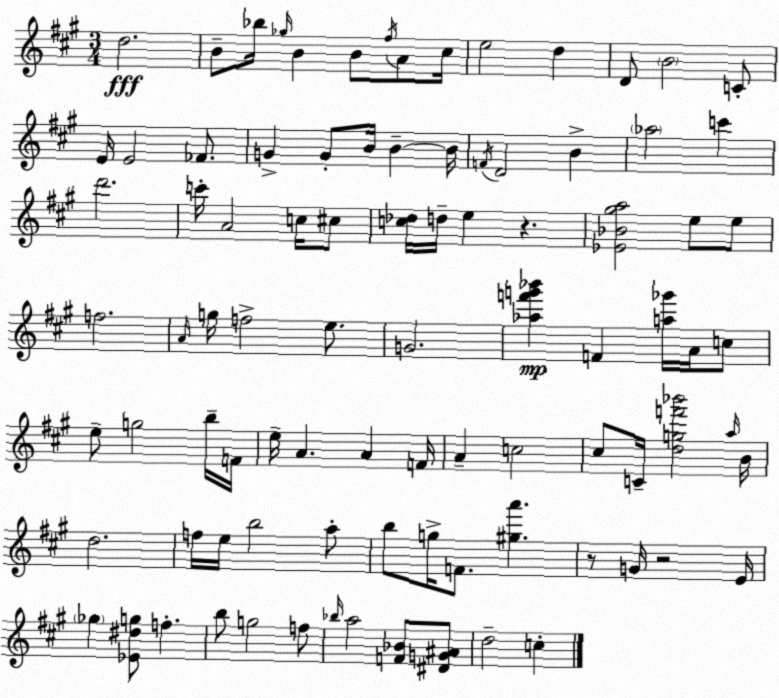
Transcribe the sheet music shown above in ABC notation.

X:1
T:
M:3/4
L:1/8
K:A
!fff!d6 | !tenuto!B _b/2 {_g/2} =B2 =B {/f/2} A c/2 | e4 d2 | D B4 .=C |
E/2 E4 _F3/2 | !accent!=G2 .=G B/2 !tenuto!B2- B/2 | {/=F/2} D4 !accent!B2 | _a4 =c'2 |
d'6 | .=c'/2 A4 =c/2 ^c | [=c_d]/2 !tenuto!=d/2 e2 z3 | [_E_Bga]4 =e =e |
=f6 | {A/2} =g/2 !accent!=f4 e3/2 | =G6 | !mp![_a=f'=g'_b']2 =F2 [=a_g']/2 =A/2 =c |
!tenuto!e =g4 !tenuto!b/2 =F/2 | !tenuto!e/2 A3 A2 =F/2 | !tenuto!A2 =c4 | c !tenuto!=C/2 [d=g=f'_b']4 {a/2} =B/2 |
d6 | =f/2 e/2 b4 .a | b !accent!=g/2 =F3/2 [^ga']3 | z =G/2 z4 E/2 |
_g2 [_E^d=g] .=f3 | b =g4 =f | {_b/2} a4 [=F_B] [^D=G^A] | !tenuto!d4 .=c2 |]